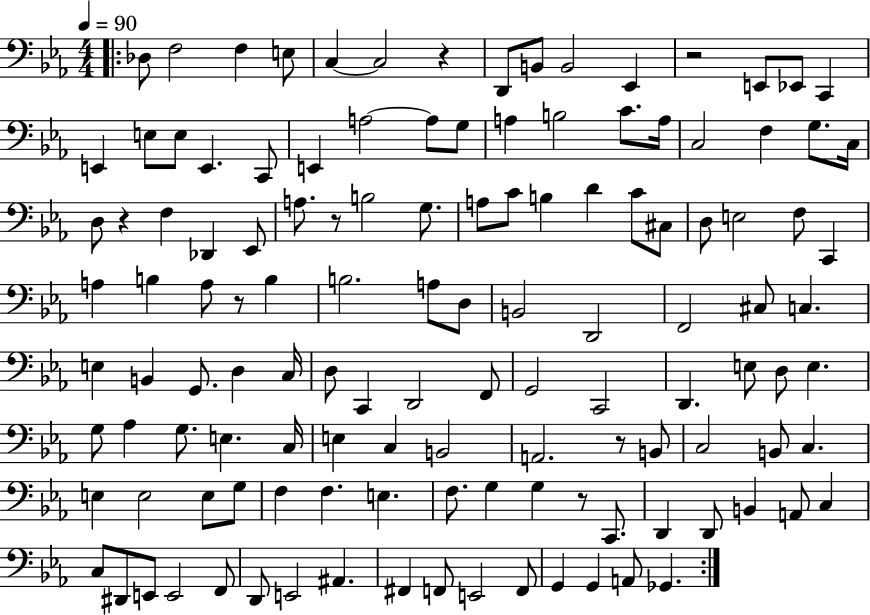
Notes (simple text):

Db3/e F3/h F3/q E3/e C3/q C3/h R/q D2/e B2/e B2/h Eb2/q R/h E2/e Eb2/e C2/q E2/q E3/e E3/e E2/q. C2/e E2/q A3/h A3/e G3/e A3/q B3/h C4/e. A3/s C3/h F3/q G3/e. C3/s D3/e R/q F3/q Db2/q Eb2/e A3/e. R/e B3/h G3/e. A3/e C4/e B3/q D4/q C4/e C#3/e D3/e E3/h F3/e C2/q A3/q B3/q A3/e R/e B3/q B3/h. A3/e D3/e B2/h D2/h F2/h C#3/e C3/q. E3/q B2/q G2/e. D3/q C3/s D3/e C2/q D2/h F2/e G2/h C2/h D2/q. E3/e D3/e E3/q. G3/e Ab3/q G3/e. E3/q. C3/s E3/q C3/q B2/h A2/h. R/e B2/e C3/h B2/e C3/q. E3/q E3/h E3/e G3/e F3/q F3/q. E3/q. F3/e. G3/q G3/q R/e C2/e. D2/q D2/e B2/q A2/e C3/q C3/e D#2/e E2/e E2/h F2/e D2/e E2/h A#2/q. F#2/q F2/e E2/h F2/e G2/q G2/q A2/e Gb2/q.